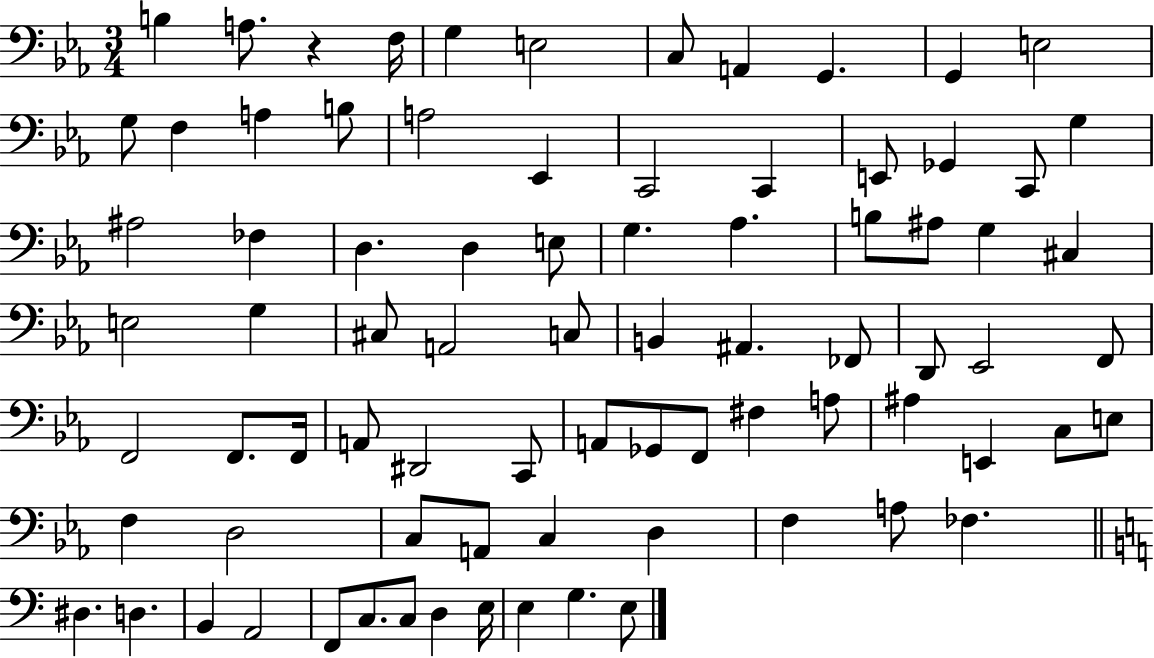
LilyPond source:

{
  \clef bass
  \numericTimeSignature
  \time 3/4
  \key ees \major
  b4 a8. r4 f16 | g4 e2 | c8 a,4 g,4. | g,4 e2 | \break g8 f4 a4 b8 | a2 ees,4 | c,2 c,4 | e,8 ges,4 c,8 g4 | \break ais2 fes4 | d4. d4 e8 | g4. aes4. | b8 ais8 g4 cis4 | \break e2 g4 | cis8 a,2 c8 | b,4 ais,4. fes,8 | d,8 ees,2 f,8 | \break f,2 f,8. f,16 | a,8 dis,2 c,8 | a,8 ges,8 f,8 fis4 a8 | ais4 e,4 c8 e8 | \break f4 d2 | c8 a,8 c4 d4 | f4 a8 fes4. | \bar "||" \break \key c \major dis4. d4. | b,4 a,2 | f,8 c8. c8 d4 e16 | e4 g4. e8 | \break \bar "|."
}